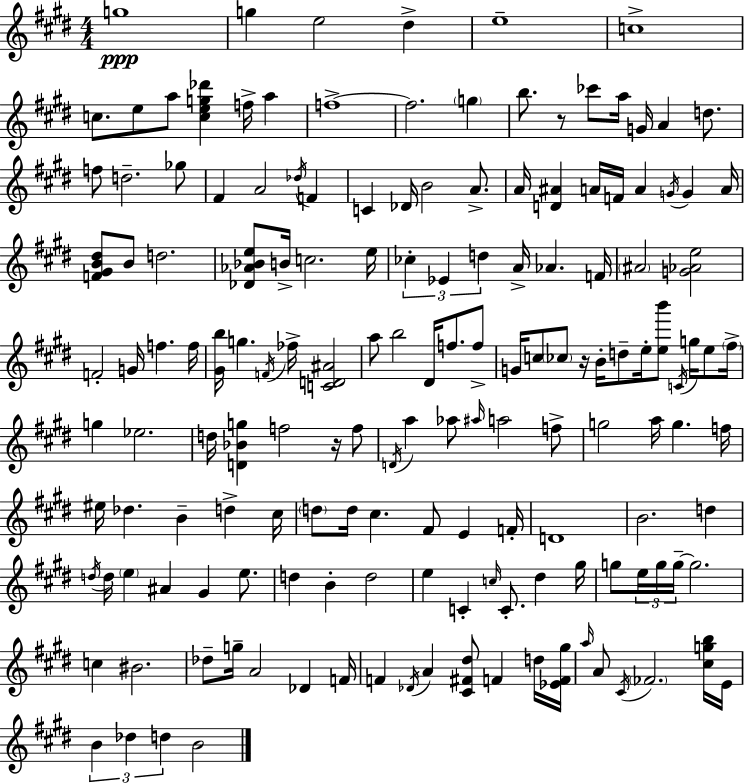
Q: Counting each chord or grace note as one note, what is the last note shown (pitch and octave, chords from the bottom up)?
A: B4